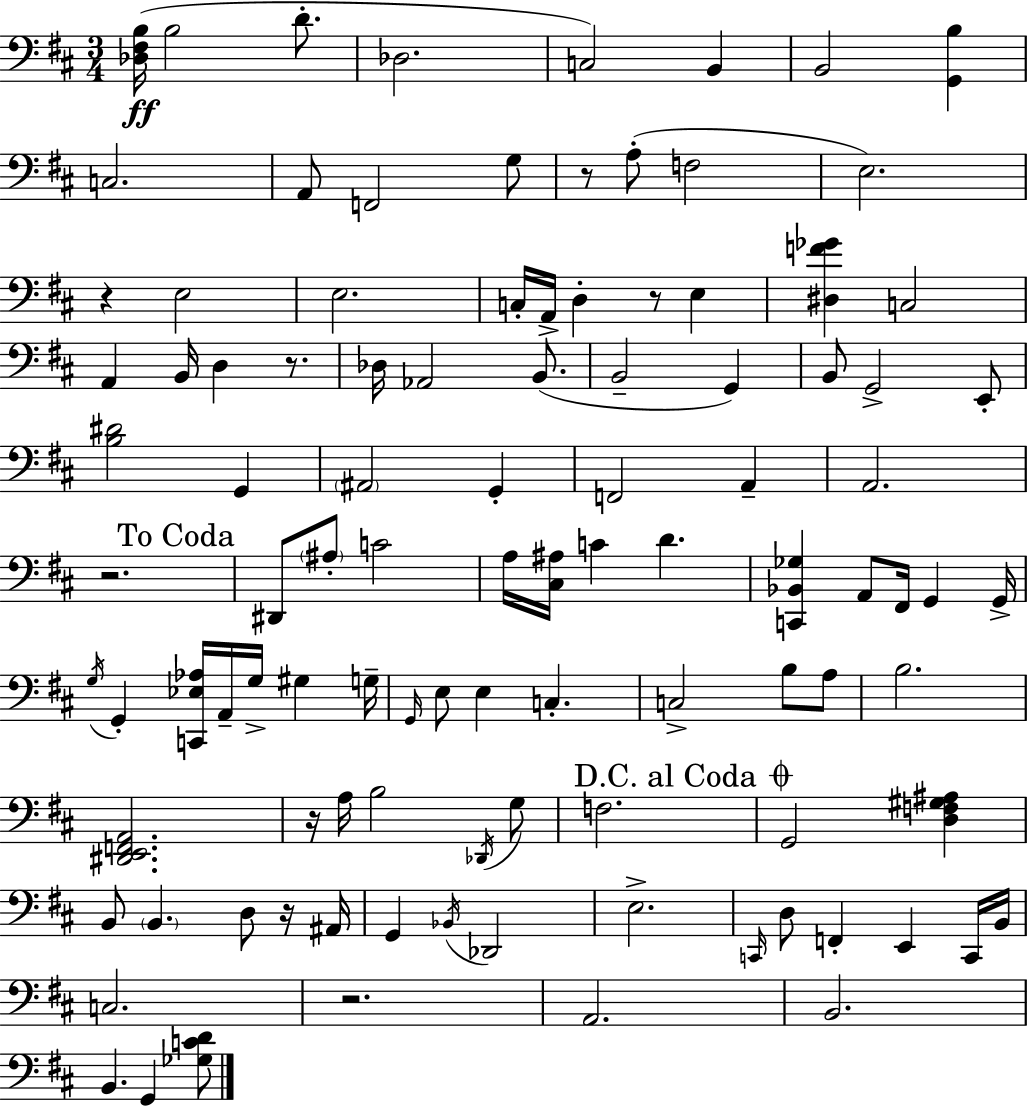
X:1
T:
M:3/4
L:1/8
K:D clef=bass
(!ff![_D,F,B,]/2 B,4 .=D3/2 | _D,6 | =C,4) B,,2 | B,,4 [G,,B,]2 |
=C,6 | A,, =F,,4 G, | z (.A, =F,4 | E,6) |
z2 E,4 | E,6 | .=C,/2 !accent!A,,/2 .D,2 z E,2 | [^D,=F_G]2 =C,4 |
A,,2 B,,/2 D,2 z3/2 | _D,/2 _A,,4 (B,,3/2 | !tenuto!B,,4 G,,2) | B,, !accent!G,,4 .E,, |
[B,^D]4 G,,2 | ^A,,4 .G,,2 | =F,,4 !tenuto!A,,2 | A,,6 |
z6 "^To Coda"| ^D,, .^A, =C4 | A,/2 [C,^A,]/2 =C2 D3 | [=C,,_B,,_G,]2 A,, F,,/2 =G,,2 !accent!=G,,/2 |
{/G,/2} .G,,2 [=C,,_E,_A,]/2 !tenuto!=A,,/2 !accent!G,/2 ^G,2 !tenuto!=G,/2 | {G,,/2} E, E,2 .=C,3 | !accent!=C,4 B, A, | B,6 |
[^D,,E,,=F,,A,,]6 | z/2 A,/2 B,4 {/_D,,/2} G, | =F,6 "^D.C. al Coda"| !coda!G,,4 [D,=F,^G,^A,]2 |
B,, B,,3 D, z/2 ^A,,/2 | G,,2 {/_B,,/2} _D,,4 | !accent!E,6 | {=C,,/2} D, .=F,,2 E,,2 =C,,/2 B,,/2 |
=C,6 | z6 | A,,6 | B,,6 |
B,,3 G,,2 [_G,=CD] |]